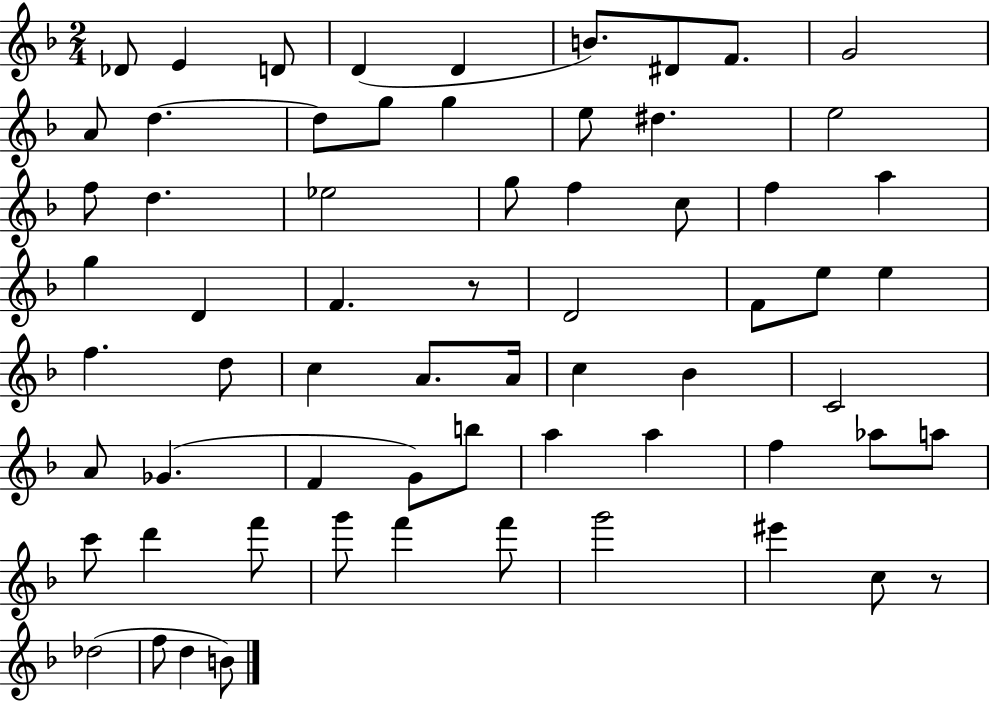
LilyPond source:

{
  \clef treble
  \numericTimeSignature
  \time 2/4
  \key f \major
  des'8 e'4 d'8 | d'4( d'4 | b'8.) dis'8 f'8. | g'2 | \break a'8 d''4.~ | d''8 g''8 g''4 | e''8 dis''4. | e''2 | \break f''8 d''4. | ees''2 | g''8 f''4 c''8 | f''4 a''4 | \break g''4 d'4 | f'4. r8 | d'2 | f'8 e''8 e''4 | \break f''4. d''8 | c''4 a'8. a'16 | c''4 bes'4 | c'2 | \break a'8 ges'4.( | f'4 g'8) b''8 | a''4 a''4 | f''4 aes''8 a''8 | \break c'''8 d'''4 f'''8 | g'''8 f'''4 f'''8 | g'''2 | eis'''4 c''8 r8 | \break des''2( | f''8 d''4 b'8) | \bar "|."
}